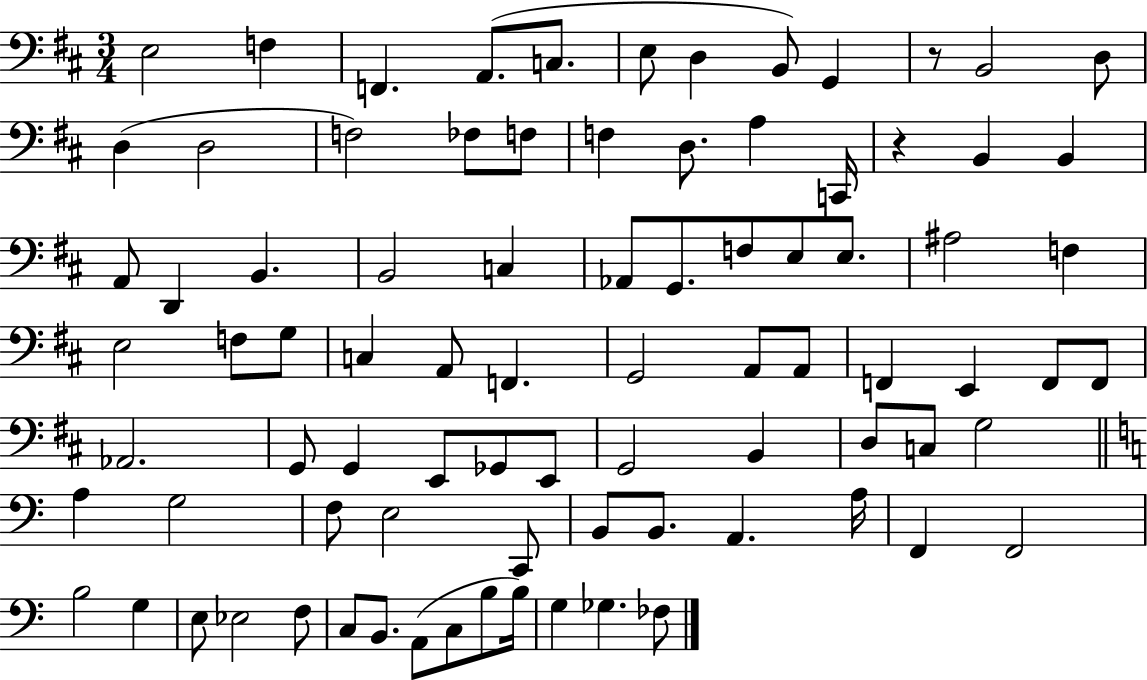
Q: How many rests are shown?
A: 2